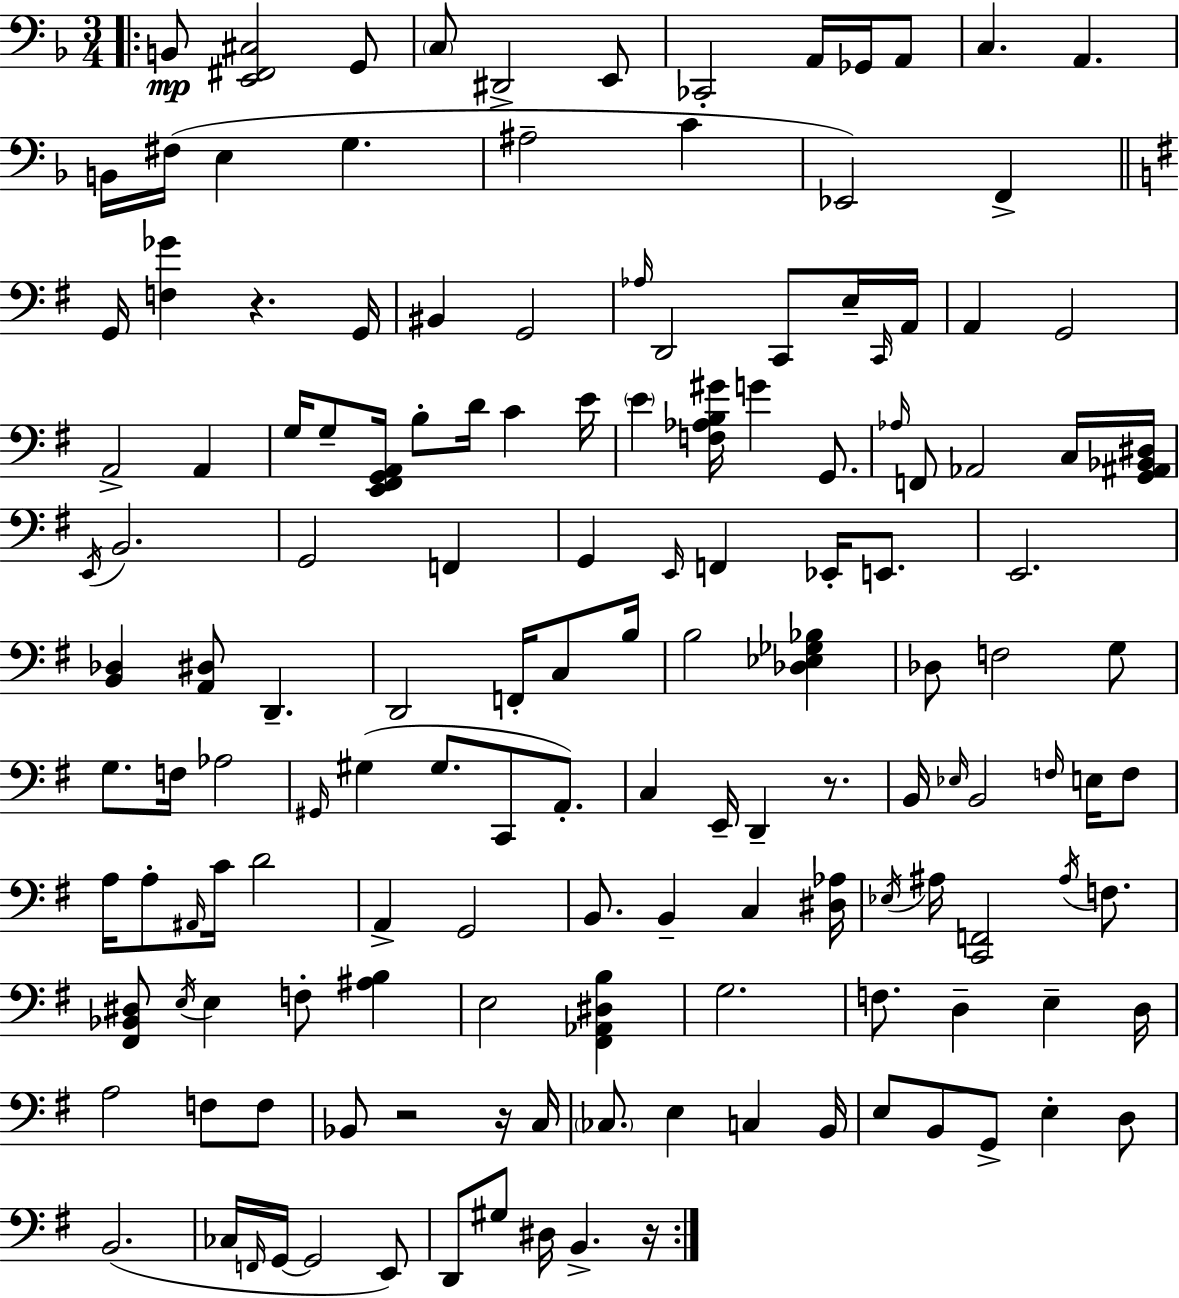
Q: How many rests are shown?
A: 5